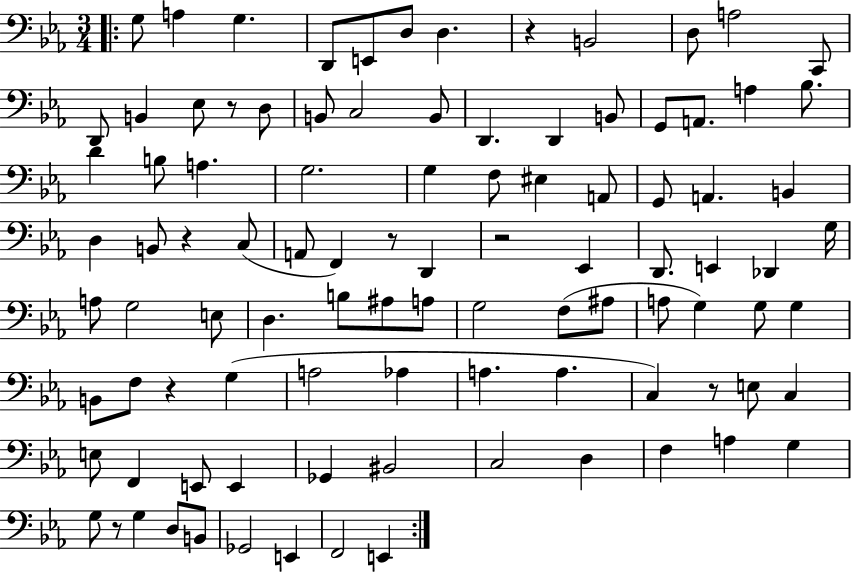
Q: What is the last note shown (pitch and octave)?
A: E2